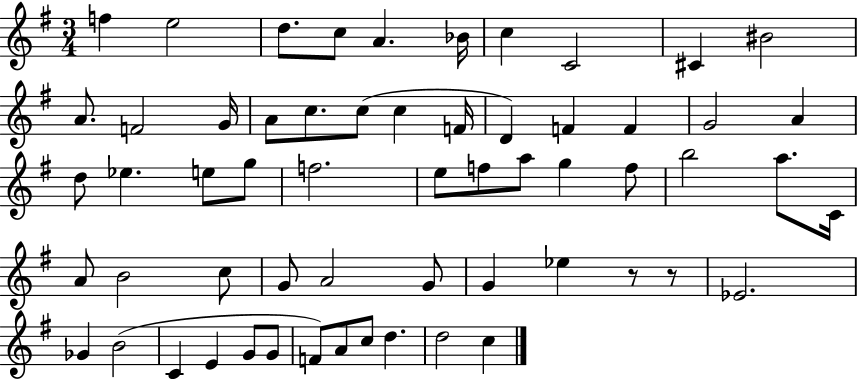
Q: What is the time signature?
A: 3/4